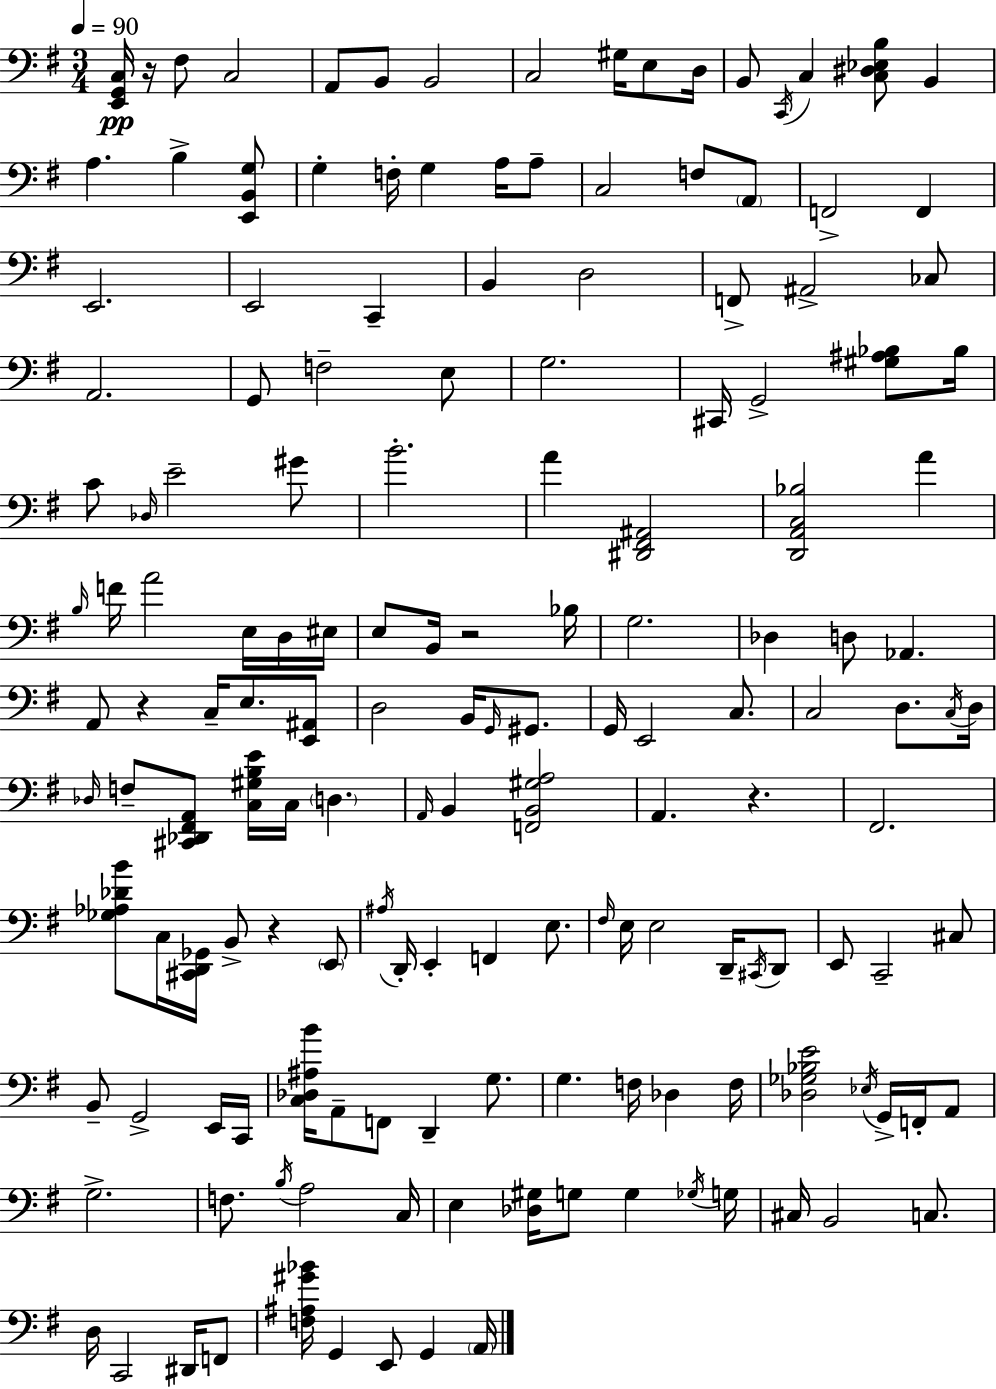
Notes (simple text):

[E2,G2,C3]/s R/s F#3/e C3/h A2/e B2/e B2/h C3/h G#3/s E3/e D3/s B2/e {C2/s} C3/q [C3,D#3,Eb3,B3]/e B2/q A3/q. B3/q [E2,B2,G3]/e G3/q F3/s G3/q A3/s A3/e C3/h F3/e A2/e F2/h F2/q E2/h. E2/h C2/q B2/q D3/h F2/e A#2/h Cb3/e A2/h. G2/e F3/h E3/e G3/h. C#2/s G2/h [G#3,A#3,Bb3]/e Bb3/s C4/e {Db3/s} E4/h G#4/e B4/h. A4/q [D#2,F#2,A#2]/h [D2,A2,C3,Bb3]/h A4/q {B3/s} F4/s A4/h E3/s D3/s E#3/s E3/e B2/s R/h Bb3/s G3/h. Db3/q D3/e Ab2/q. A2/e R/q C3/s E3/e. [E2,A#2]/e D3/h B2/s {G2/s} G#2/e. G2/s E2/h C3/e. C3/h D3/e. {C3/s} D3/s {Db3/s} F3/e [C#2,Db2,F#2,A2]/e [C3,G#3,B3,E4]/s C3/s D3/q. {A2/s} B2/q [F2,B2,G#3,A3]/h A2/q. R/q. F#2/h. [Gb3,Ab3,Db4,B4]/e C3/s [C#2,D2,Gb2]/s B2/e R/q E2/e {A#3/s} D2/s E2/q F2/q E3/e. {F#3/s} E3/s E3/h D2/s {C#2/s} D2/e E2/e C2/h C#3/e B2/e G2/h E2/s C2/s [C3,Db3,A#3,B4]/s A2/e F2/e D2/q G3/e. G3/q. F3/s Db3/q F3/s [Db3,Gb3,Bb3,E4]/h {Eb3/s} G2/s F2/s A2/e G3/h. F3/e. {B3/s} A3/h C3/s E3/q [Db3,G#3]/s G3/e G3/q {Gb3/s} G3/s C#3/s B2/h C3/e. D3/s C2/h D#2/s F2/e [F3,A#3,G#4,Bb4]/s G2/q E2/e G2/q A2/s